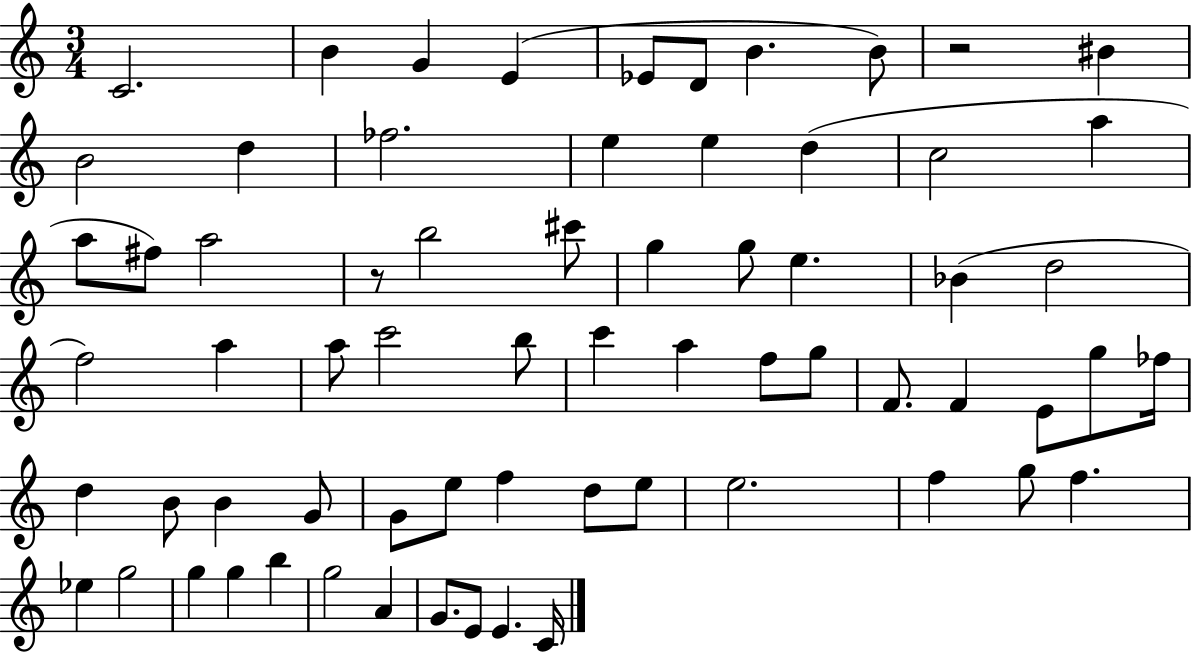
{
  \clef treble
  \numericTimeSignature
  \time 3/4
  \key c \major
  c'2. | b'4 g'4 e'4( | ees'8 d'8 b'4. b'8) | r2 bis'4 | \break b'2 d''4 | fes''2. | e''4 e''4 d''4( | c''2 a''4 | \break a''8 fis''8) a''2 | r8 b''2 cis'''8 | g''4 g''8 e''4. | bes'4( d''2 | \break f''2) a''4 | a''8 c'''2 b''8 | c'''4 a''4 f''8 g''8 | f'8. f'4 e'8 g''8 fes''16 | \break d''4 b'8 b'4 g'8 | g'8 e''8 f''4 d''8 e''8 | e''2. | f''4 g''8 f''4. | \break ees''4 g''2 | g''4 g''4 b''4 | g''2 a'4 | g'8. e'8 e'4. c'16 | \break \bar "|."
}